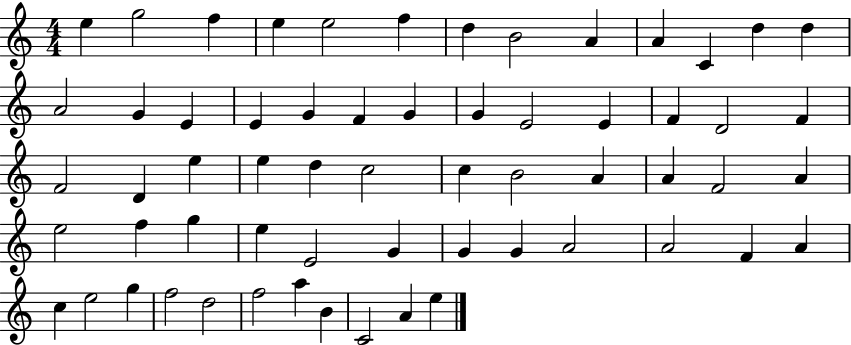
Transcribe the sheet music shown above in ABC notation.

X:1
T:
M:4/4
L:1/8
K:C
e2 g4 f2 | e2 e4 f2 | d2 B4 A2 | A2 C2 d2 d2 |
A4 G2 E2 | E2 G2 F2 G2 | G2 E4 E2 | F2 D4 F2 |
F4 D2 e2 | e2 d2 c4 | c2 B4 A2 | A2 F4 A2 |
e4 f2 g2 | e2 E4 G2 | G2 G2 A4 | A4 F2 A2 |
c2 e4 g2 | f4 d4 | f4 a2 B2 | C4 A2 e2 |]